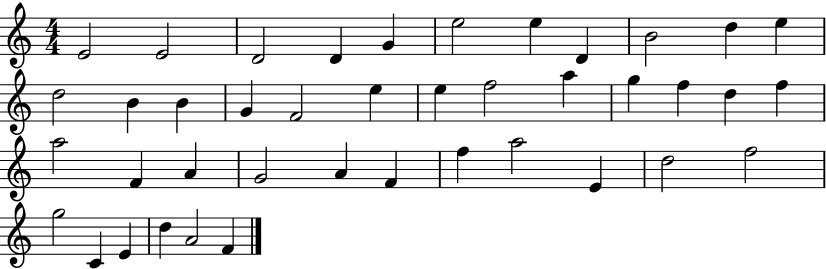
{
  \clef treble
  \numericTimeSignature
  \time 4/4
  \key c \major
  e'2 e'2 | d'2 d'4 g'4 | e''2 e''4 d'4 | b'2 d''4 e''4 | \break d''2 b'4 b'4 | g'4 f'2 e''4 | e''4 f''2 a''4 | g''4 f''4 d''4 f''4 | \break a''2 f'4 a'4 | g'2 a'4 f'4 | f''4 a''2 e'4 | d''2 f''2 | \break g''2 c'4 e'4 | d''4 a'2 f'4 | \bar "|."
}